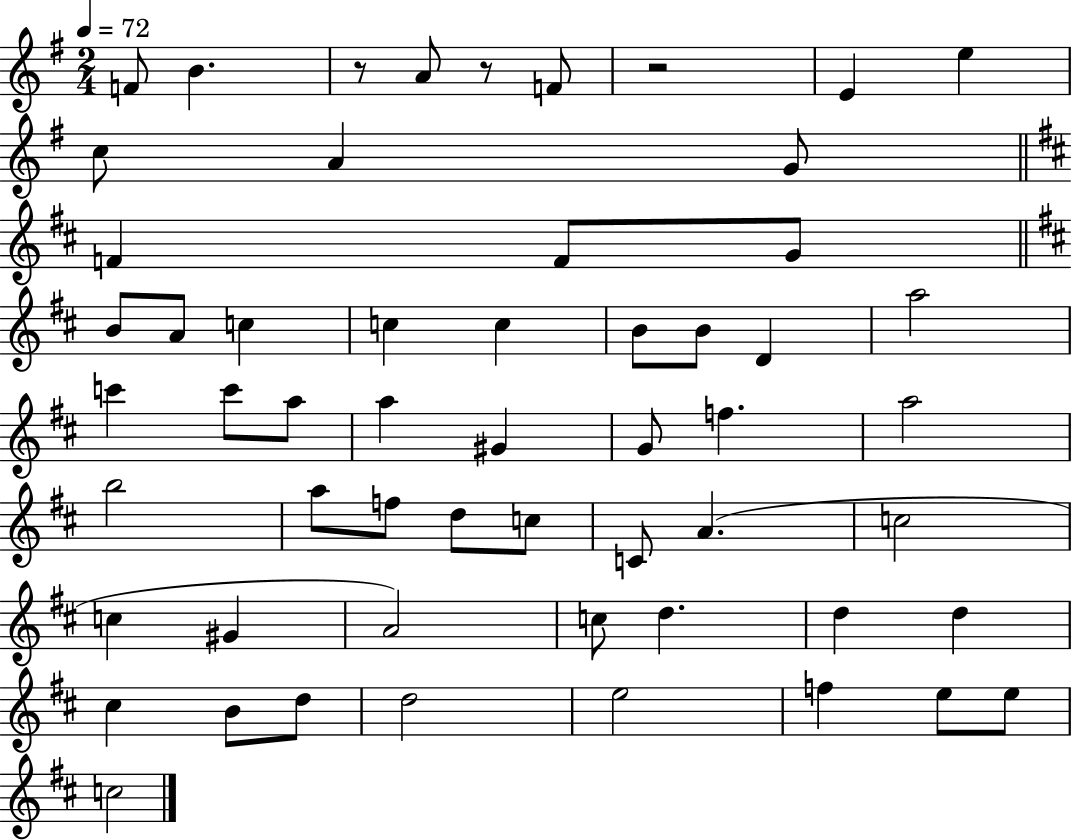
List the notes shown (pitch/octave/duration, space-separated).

F4/e B4/q. R/e A4/e R/e F4/e R/h E4/q E5/q C5/e A4/q G4/e F4/q F4/e G4/e B4/e A4/e C5/q C5/q C5/q B4/e B4/e D4/q A5/h C6/q C6/e A5/e A5/q G#4/q G4/e F5/q. A5/h B5/h A5/e F5/e D5/e C5/e C4/e A4/q. C5/h C5/q G#4/q A4/h C5/e D5/q. D5/q D5/q C#5/q B4/e D5/e D5/h E5/h F5/q E5/e E5/e C5/h